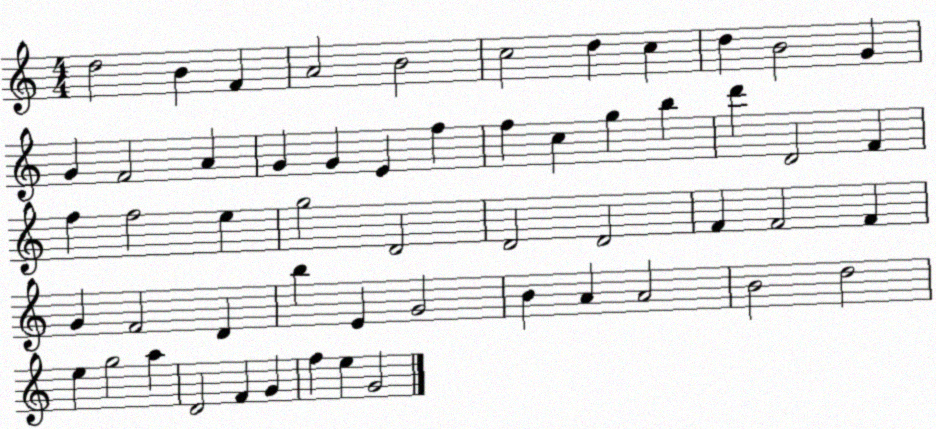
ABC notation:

X:1
T:
M:4/4
L:1/8
K:C
d4 B2 F2 | A4 B4 | c4 d2 c2 | d2 B4 G2 |
G2 F4 A2 | G2 G2 E2 f2 | f2 c2 g2 b2 | d'2 D4 F2 |
f2 f4 e2 | g4 D4 | D4 D4 | F2 F4 F2 |
G2 F4 D2 | b2 E2 G4 | B2 A2 A4 | B4 d4 |
e2 g4 a2 | D4 F2 G2 | f2 e2 G4 |]